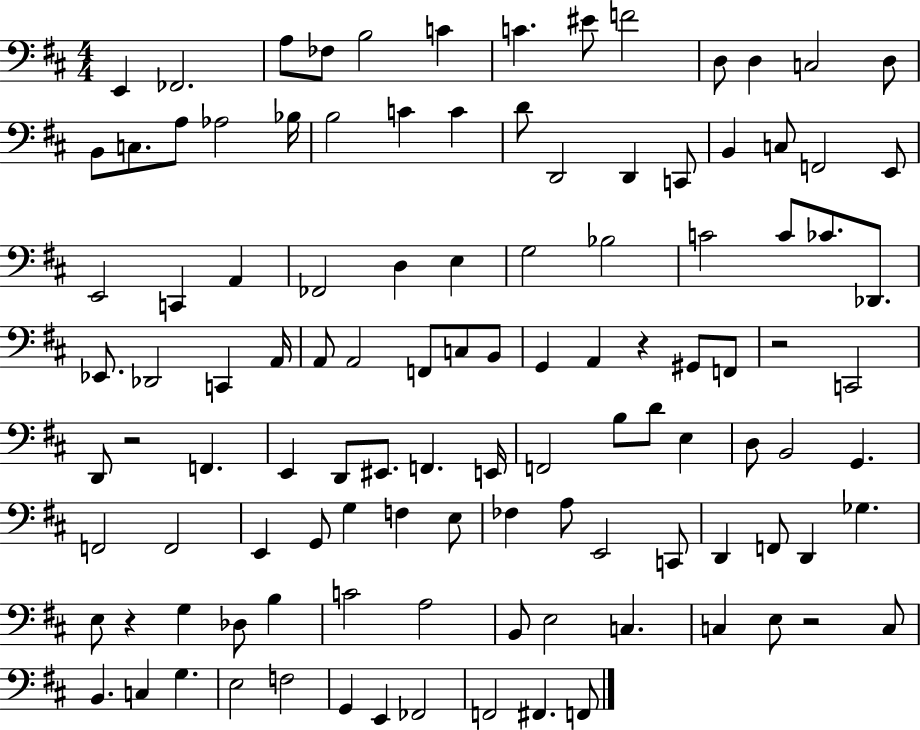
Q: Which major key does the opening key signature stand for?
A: D major